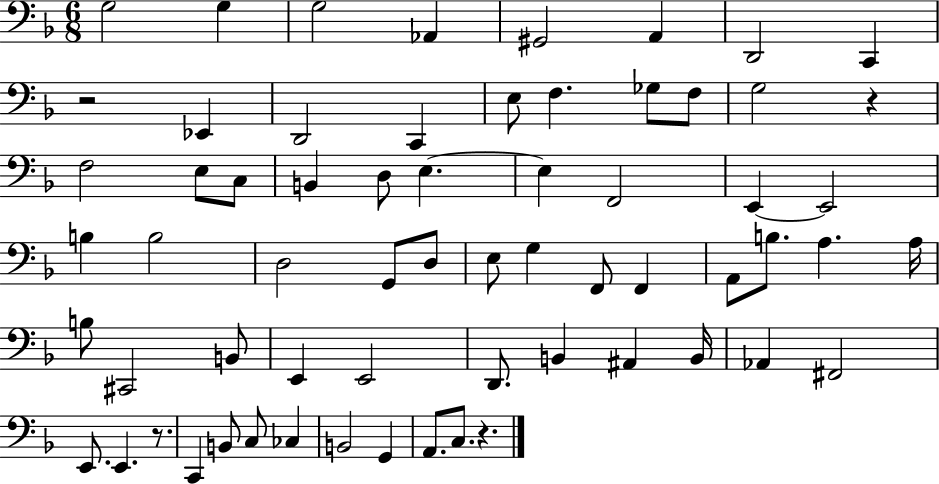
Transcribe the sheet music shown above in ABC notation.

X:1
T:
M:6/8
L:1/8
K:F clef=bass
G,4 G,2 | G,4 _A,,2 | ^G,,4 A,,2 | D,,4 C,,2 |
z4 _E,,2 | D,,4 C,,2 | E, F,3 _G, F, | G,4 z2 |
F,4 E, C, | =B,,2 D, E,3- | E,2 F,,4 | E,,2- E,,4 |
=B,2 =B,4 | D,4 G,, D, | E, G,2 F,, F,,2 | A,, =B,3/2 A,3 A,/2 |
=B, ^C,,4 =B,, | E,,2 E,,4 | D,,3/2 =B,,2 ^A,,2 =B,,/2 | _A,,2 ^F,,4 |
E,,3/2 E,,3 z3/2 | C,,2 =B,, C, _C,2 | =B,,4 G,,2 | A,,3/2 C,3/2 z3 |]